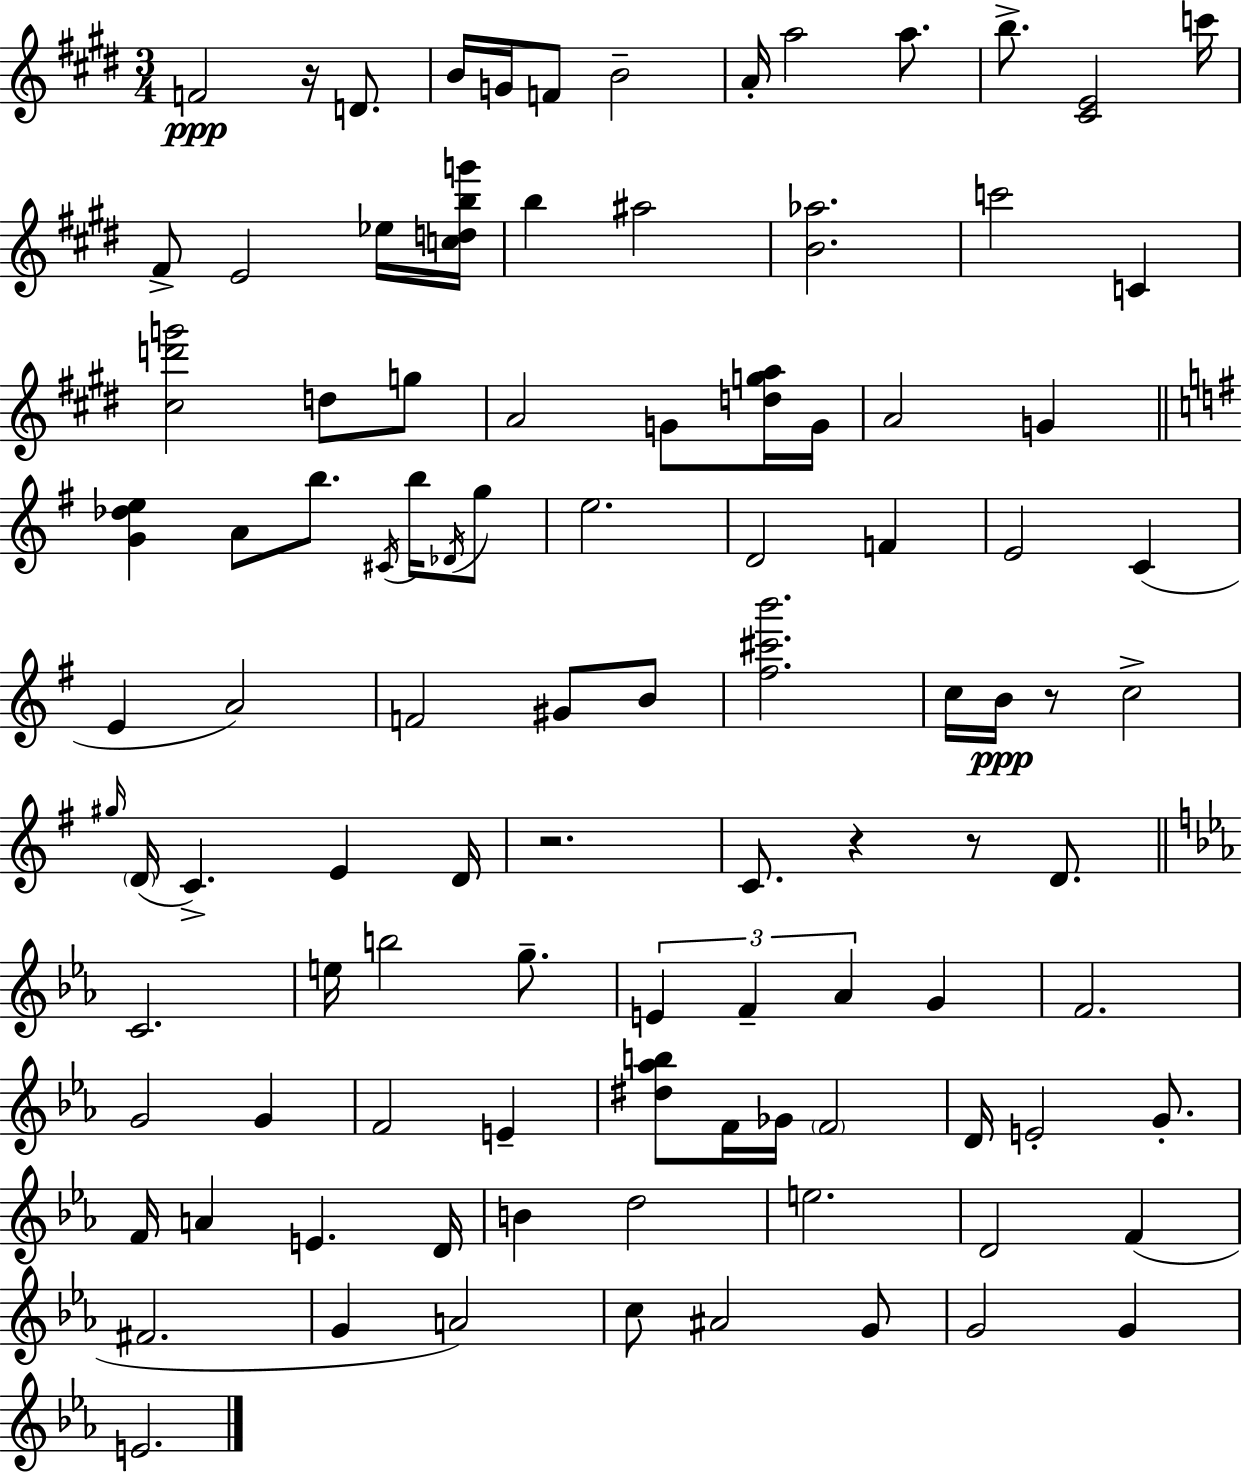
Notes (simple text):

F4/h R/s D4/e. B4/s G4/s F4/e B4/h A4/s A5/h A5/e. B5/e. [C#4,E4]/h C6/s F#4/e E4/h Eb5/s [C5,D5,B5,G6]/s B5/q A#5/h [B4,Ab5]/h. C6/h C4/q [C#5,D6,G6]/h D5/e G5/e A4/h G4/e [D5,G5,A5]/s G4/s A4/h G4/q [G4,Db5,E5]/q A4/e B5/e. {C#4/s} B5/s {Db4/s} G5/e E5/h. D4/h F4/q E4/h C4/q E4/q A4/h F4/h G#4/e B4/e [F#5,C#6,B6]/h. C5/s B4/s R/e C5/h {G#5/s} D4/s C4/q. E4/q D4/s R/h. C4/e. R/q R/e D4/e. C4/h. E5/s B5/h G5/e. 3(E4/q F4/q Ab4/q) G4/q F4/h. G4/h G4/q F4/h E4/q [D#5,Ab5,B5]/e F4/s Gb4/s F4/h D4/s E4/h G4/e. F4/s A4/q E4/q. D4/s B4/q D5/h E5/h. D4/h F4/q F#4/h. G4/q A4/h C5/e A#4/h G4/e G4/h G4/q E4/h.